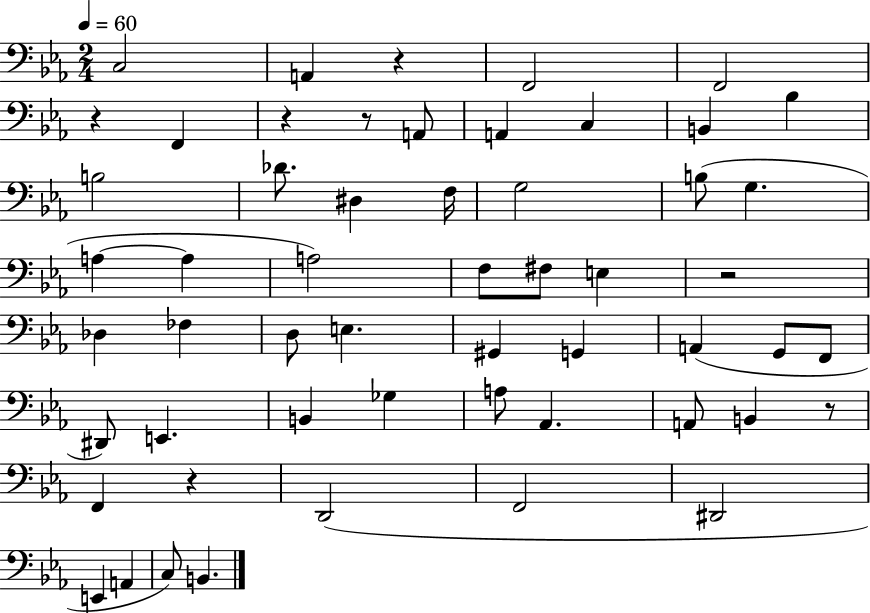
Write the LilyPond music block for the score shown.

{
  \clef bass
  \numericTimeSignature
  \time 2/4
  \key ees \major
  \tempo 4 = 60
  c2 | a,4 r4 | f,2 | f,2 | \break r4 f,4 | r4 r8 a,8 | a,4 c4 | b,4 bes4 | \break b2 | des'8. dis4 f16 | g2 | b8( g4. | \break a4~ a4 | a2) | f8 fis8 e4 | r2 | \break des4 fes4 | d8 e4. | gis,4 g,4 | a,4( g,8 f,8 | \break dis,8) e,4. | b,4 ges4 | a8 aes,4. | a,8 b,4 r8 | \break f,4 r4 | d,2( | f,2 | dis,2 | \break e,4 a,4 | c8) b,4. | \bar "|."
}